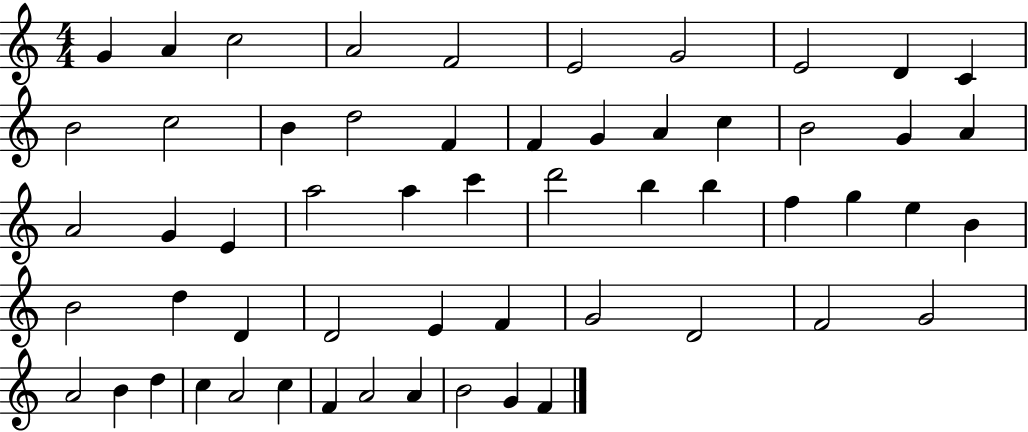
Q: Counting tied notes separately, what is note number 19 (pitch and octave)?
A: C5